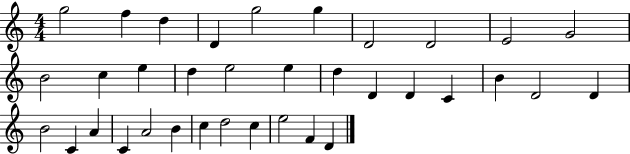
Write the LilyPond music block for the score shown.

{
  \clef treble
  \numericTimeSignature
  \time 4/4
  \key c \major
  g''2 f''4 d''4 | d'4 g''2 g''4 | d'2 d'2 | e'2 g'2 | \break b'2 c''4 e''4 | d''4 e''2 e''4 | d''4 d'4 d'4 c'4 | b'4 d'2 d'4 | \break b'2 c'4 a'4 | c'4 a'2 b'4 | c''4 d''2 c''4 | e''2 f'4 d'4 | \break \bar "|."
}